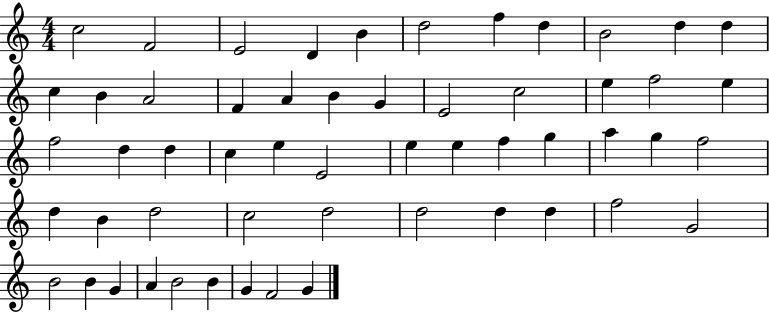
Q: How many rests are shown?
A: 0